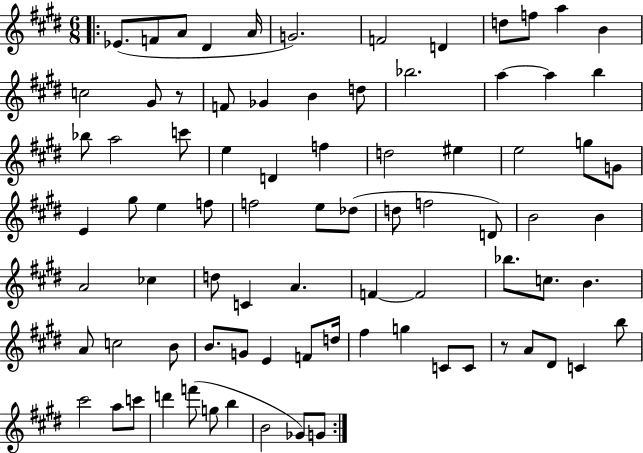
{
  \clef treble
  \numericTimeSignature
  \time 6/8
  \key e \major
  \repeat volta 2 { \bar ".|:" ees'8.( f'8 a'8 dis'4 a'16 | g'2.) | f'2 d'4 | d''8 f''8 a''4 b'4 | \break c''2 gis'8 r8 | f'8 ges'4 b'4 d''8 | bes''2. | a''4~ a''4 b''4 | \break bes''8 a''2 c'''8 | e''4 d'4 f''4 | d''2 eis''4 | e''2 g''8 g'8 | \break e'4 gis''8 e''4 f''8 | f''2 e''8 des''8( | d''8 f''2 d'8) | b'2 b'4 | \break a'2 ces''4 | d''8 c'4 a'4. | f'4~ f'2 | bes''8. c''8. b'4. | \break a'8 c''2 b'8 | b'8. g'8 e'4 f'8 d''16 | fis''4 g''4 c'8 c'8 | r8 a'8 dis'8 c'4 b''8 | \break cis'''2 a''8 c'''8 | d'''4 f'''8( g''8 b''4 | b'2 ges'8) g'8 | }
}